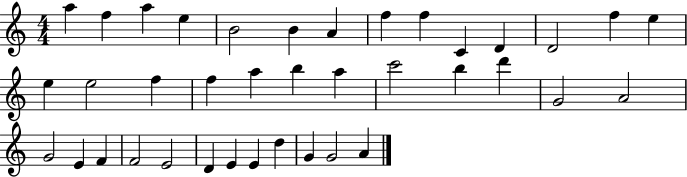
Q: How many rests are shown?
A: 0